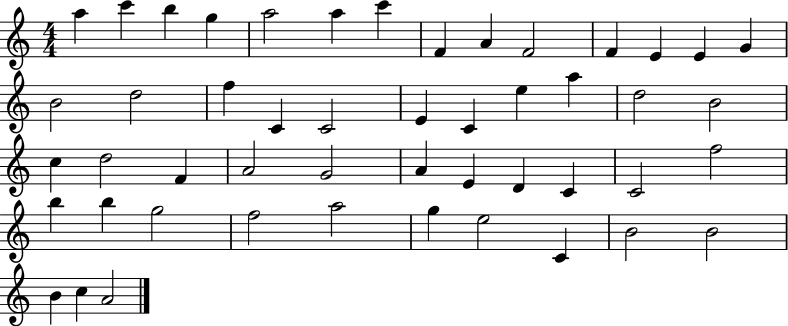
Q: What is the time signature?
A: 4/4